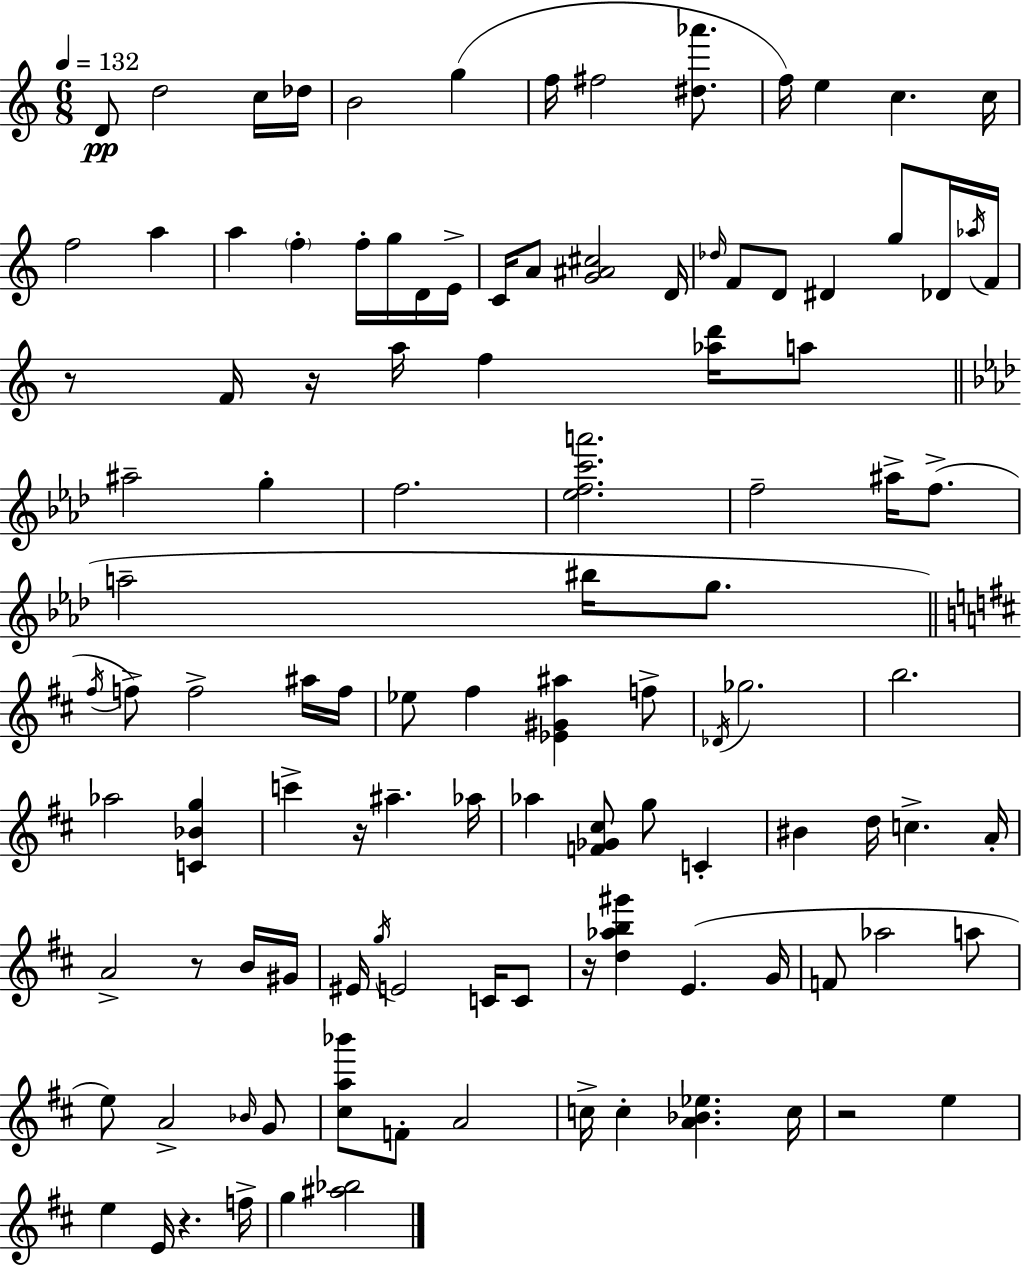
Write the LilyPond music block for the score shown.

{
  \clef treble
  \numericTimeSignature
  \time 6/8
  \key c \major
  \tempo 4 = 132
  d'8\pp d''2 c''16 des''16 | b'2 g''4( | f''16 fis''2 <dis'' aes'''>8. | f''16) e''4 c''4. c''16 | \break f''2 a''4 | a''4 \parenthesize f''4-. f''16-. g''16 d'16 e'16-> | c'16 a'8 <g' ais' cis''>2 d'16 | \grace { des''16 } f'8 d'8 dis'4 g''8 des'16 \acciaccatura { aes''16 } f'16 | \break r8 f'16 r16 a''16 f''4 <aes'' d'''>16 a''8 | \bar "||" \break \key aes \major ais''2-- g''4-. | f''2. | <ees'' f'' c''' a'''>2. | f''2-- ais''16-> f''8.->( | \break a''2-- bis''16 g''8. | \bar "||" \break \key b \minor \acciaccatura { fis''16 } f''8->) f''2-> ais''16 f''16 | ees''8 fis''4 <ees' gis' ais''>4 f''8-> | \acciaccatura { des'16 } ges''2. | b''2. | \break aes''2 <c' bes' g''>4 | c'''4-> r16 ais''4.-- aes''16 | aes''4 <f' ges' cis''>8 g''8 c'4-. | bis'4 d''16 c''4.-> a'16-. | \break a'2-> r8 b'16 gis'16 | eis'16 \acciaccatura { g''16 } e'2 c'16 c'8 | r16 <d'' aes'' b'' gis'''>4 e'4.( g'16 | f'8 aes''2 a''8 | \break e''8) a'2-> \grace { bes'16 } g'8 | <cis'' a'' bes'''>8 f'8-. a'2 | c''16-> c''4-. <a' bes' ees''>4. c''16 | r2 e''4 | \break e''4 e'16 r4. f''16-> | g''4 <ais'' bes''>2 | \bar "|."
}